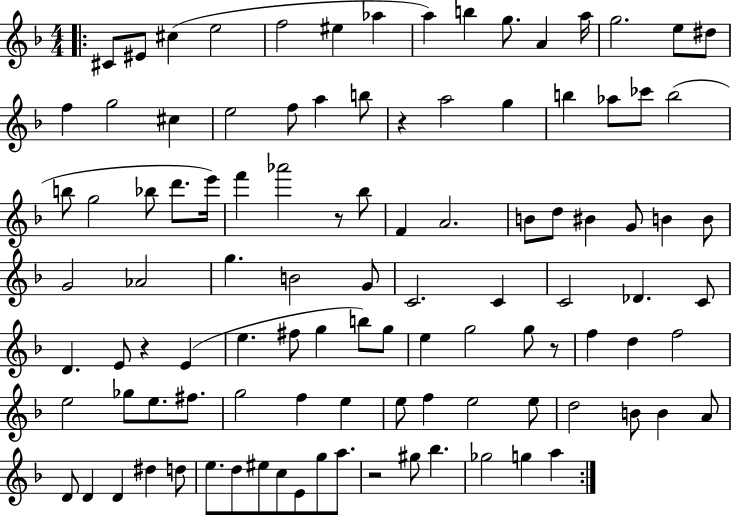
X:1
T:
M:4/4
L:1/8
K:F
|: ^C ^E (^c2 =e4 | f4 ^e2 _a2 | a2) =b2 g3/2 A2 a/2 | g6 e ^d |
f2 g4 ^c2 | e4 f a2 =b | z2 a4 g2 | =b2 _a _c' (=b4 |
=b g4 _b d'3/2 e'/2) | f'2 _a'4 z b | F2 A6 | =B d ^B2 G =B2 =B |
G4 _A4 | g3 =B4 G | C6 C2 | C4 _D3 C |
D3 E z2 (E2 | e3 ^f g2 =b) g | e2 g4 g z | f2 d2 f4 |
e4 _g e3/2 ^f3/2 | g4 f2 e2 | e f2 e4 e | d4 =B =B2 A |
D D2 D2 ^d2 =d | e3/2 d ^e c =E g a3/2 | z4 ^g b3 | _g4 =g2 a2 :|